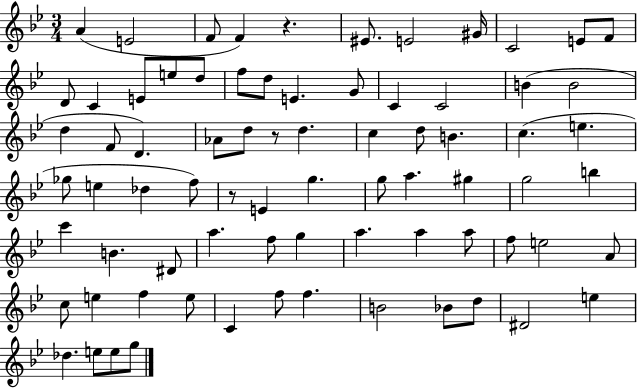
{
  \clef treble
  \numericTimeSignature
  \time 3/4
  \key bes \major
  a'4( e'2 | f'8 f'4) r4. | eis'8. e'2 gis'16 | c'2 e'8 f'8 | \break d'8 c'4 e'8 e''8 d''8 | f''8 d''8 e'4. g'8 | c'4 c'2 | b'4( b'2 | \break d''4 f'8 d'4.) | aes'8 d''8 r8 d''4. | c''4 d''8 b'4. | c''4.( e''4. | \break ges''8 e''4 des''4 f''8) | r8 e'4 g''4. | g''8 a''4. gis''4 | g''2 b''4 | \break c'''4 b'4. dis'8 | a''4. f''8 g''4 | a''4. a''4 a''8 | f''8 e''2 a'8 | \break c''8 e''4 f''4 e''8 | c'4 f''8 f''4. | b'2 bes'8 d''8 | dis'2 e''4 | \break des''4. e''8 e''8 g''8 | \bar "|."
}